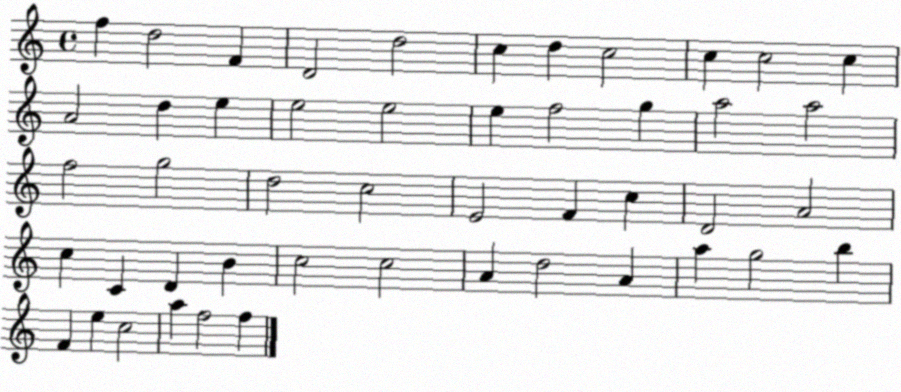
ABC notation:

X:1
T:
M:C
L:1/8
K:C
f2 d4 F2 | D4 d4 | c2 d2 c4 | c2 c4 c2 |
A4 d2 e2 | e4 e4 | e2 f4 g2 | a4 a4 |
f4 g4 | d4 c4 | E4 F2 c2 | D4 A4 |
c2 C2 D2 B2 | c4 c4 | A2 d4 A2 | a2 g4 b2 |
F2 e2 c4 | a2 f4 f2 |]